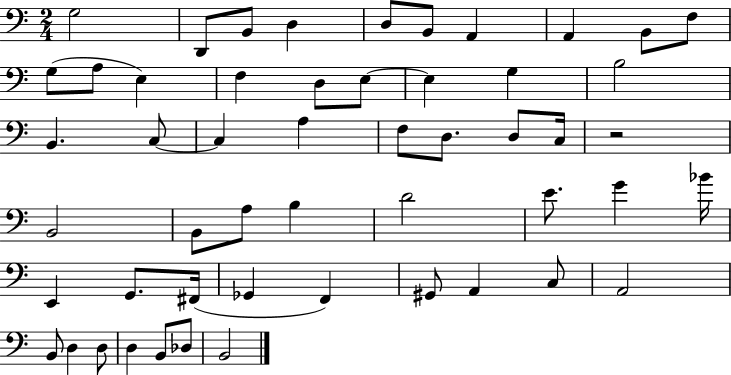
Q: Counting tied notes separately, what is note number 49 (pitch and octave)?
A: B2